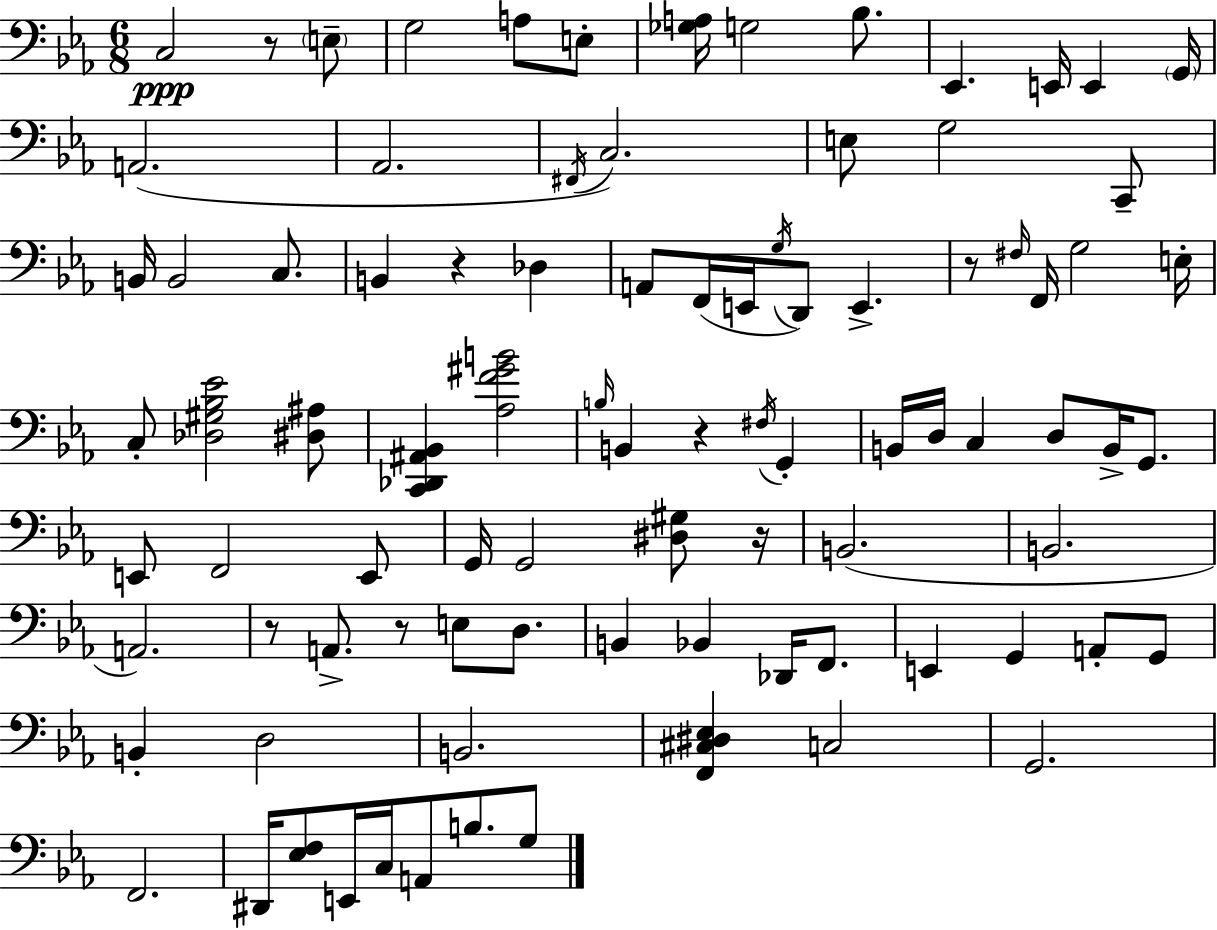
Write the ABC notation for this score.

X:1
T:
M:6/8
L:1/8
K:Eb clef=bass
!ppp!C,4 z !tenuto!=E, | G,4 =A, .=E, | [_G,=A,]/2 =G,4 B,3/2 | E,,3 =E,,/2 =E,,2 G,,/2 |
(=A,,6 | A,,6 | {/^F,,/2} C,6) | =E, G,4 !tenuto!C,, |
=B,,/2 =B,,4 C,3/2 | =B,,2 z2 _D,2 | =A,, (F,,/2 =E,,/2 {/G,/2} D,,) !accent!=E,,3 | z {^F,/2} =F,,/2 G,4 .=E,/2 |
.C, [_D,^G,B,E]4 [^D,^A,] | [C,,_D,,^A,,B,,]2 [_A,F^G=B]4 | {=B,/2} =B,,2 z2 {/^F,/2} .G,,2 | =B,,/2 D,/2 C,2 D, !accent!=B,,/2 G,,3/2 |
=E,, F,,4 =E,, | G,,/2 G,,4 [^D,^G,] z/2 | (=B,,6 | =B,,6 |
=A,,6) | z !accent!=A,,3/2 z =E, D,3/2 | =B,,2 _B,,2 _D,,/2 F,,3/2 | =E,,2 G,,2 .=A,, G,, |
.=B,,2 D,4 | =B,,6 | [F,,^C,^D,E,]2 =C,4 | G,,6 |
F,,6 | ^D,,/2 [E,F,] =E,,/2 C,/2 =A,, =B,3/2 G, |]